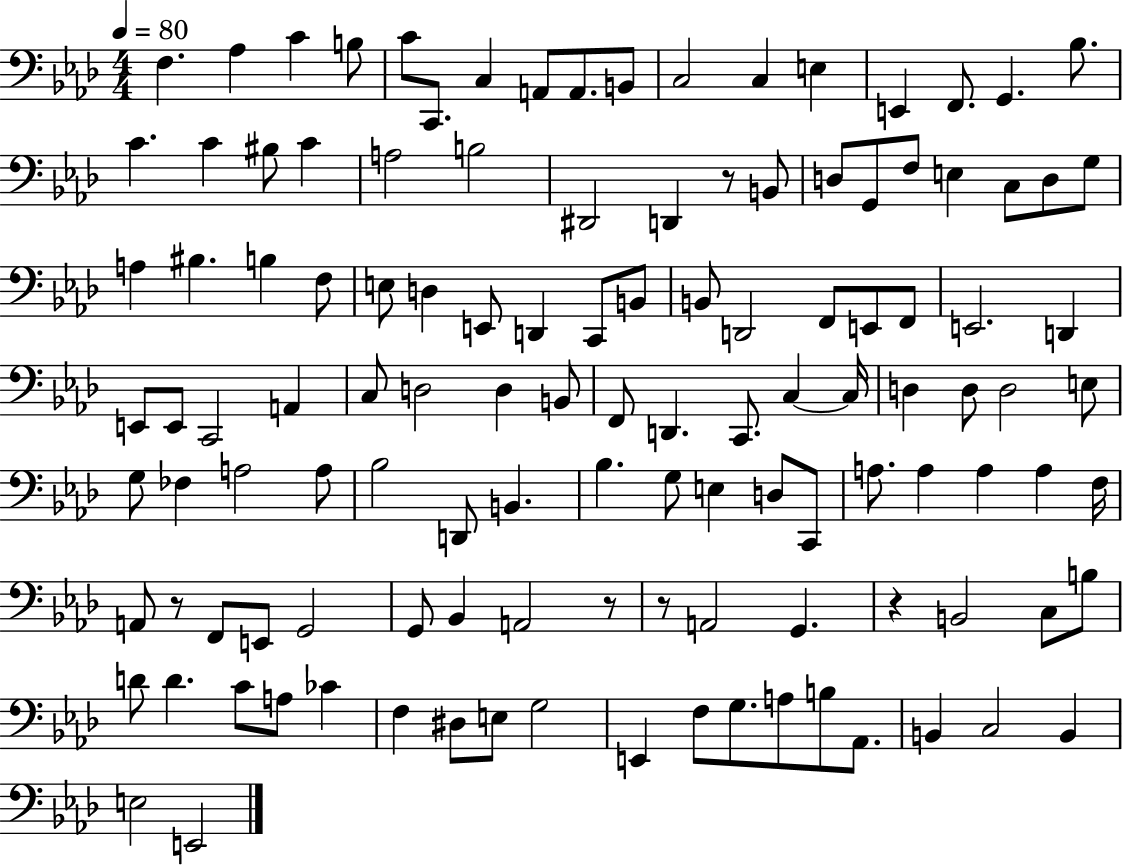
{
  \clef bass
  \numericTimeSignature
  \time 4/4
  \key aes \major
  \tempo 4 = 80
  f4. aes4 c'4 b8 | c'8 c,8. c4 a,8 a,8. b,8 | c2 c4 e4 | e,4 f,8. g,4. bes8. | \break c'4. c'4 bis8 c'4 | a2 b2 | dis,2 d,4 r8 b,8 | d8 g,8 f8 e4 c8 d8 g8 | \break a4 bis4. b4 f8 | e8 d4 e,8 d,4 c,8 b,8 | b,8 d,2 f,8 e,8 f,8 | e,2. d,4 | \break e,8 e,8 c,2 a,4 | c8 d2 d4 b,8 | f,8 d,4. c,8. c4~ c16 | d4 d8 d2 e8 | \break g8 fes4 a2 a8 | bes2 d,8 b,4. | bes4. g8 e4 d8 c,8 | a8. a4 a4 a4 f16 | \break a,8 r8 f,8 e,8 g,2 | g,8 bes,4 a,2 r8 | r8 a,2 g,4. | r4 b,2 c8 b8 | \break d'8 d'4. c'8 a8 ces'4 | f4 dis8 e8 g2 | e,4 f8 g8. a8 b8 aes,8. | b,4 c2 b,4 | \break e2 e,2 | \bar "|."
}